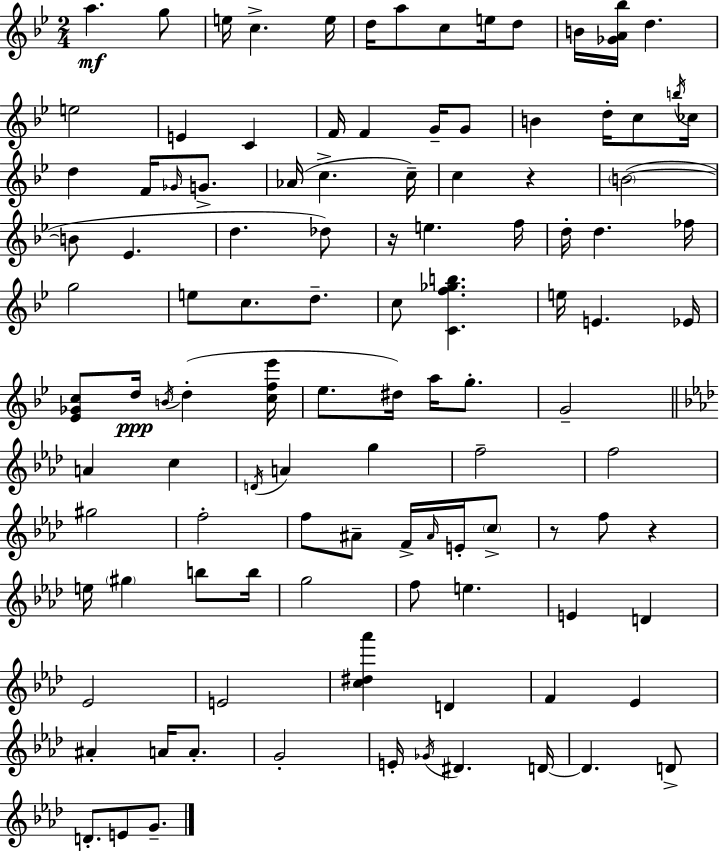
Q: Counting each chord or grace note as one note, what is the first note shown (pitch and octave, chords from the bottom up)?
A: A5